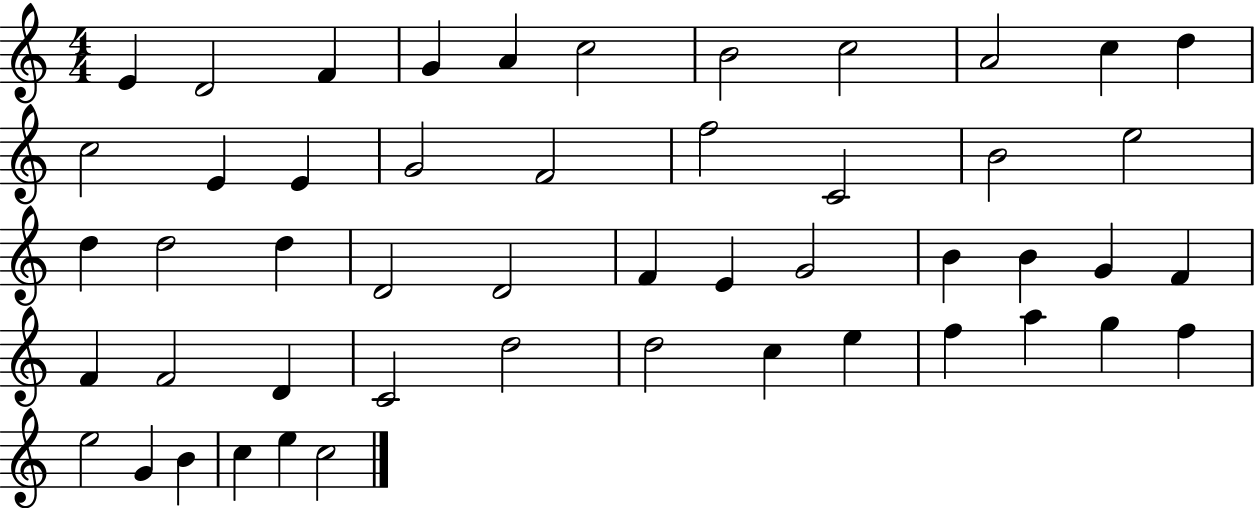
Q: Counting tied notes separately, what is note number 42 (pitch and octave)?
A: A5